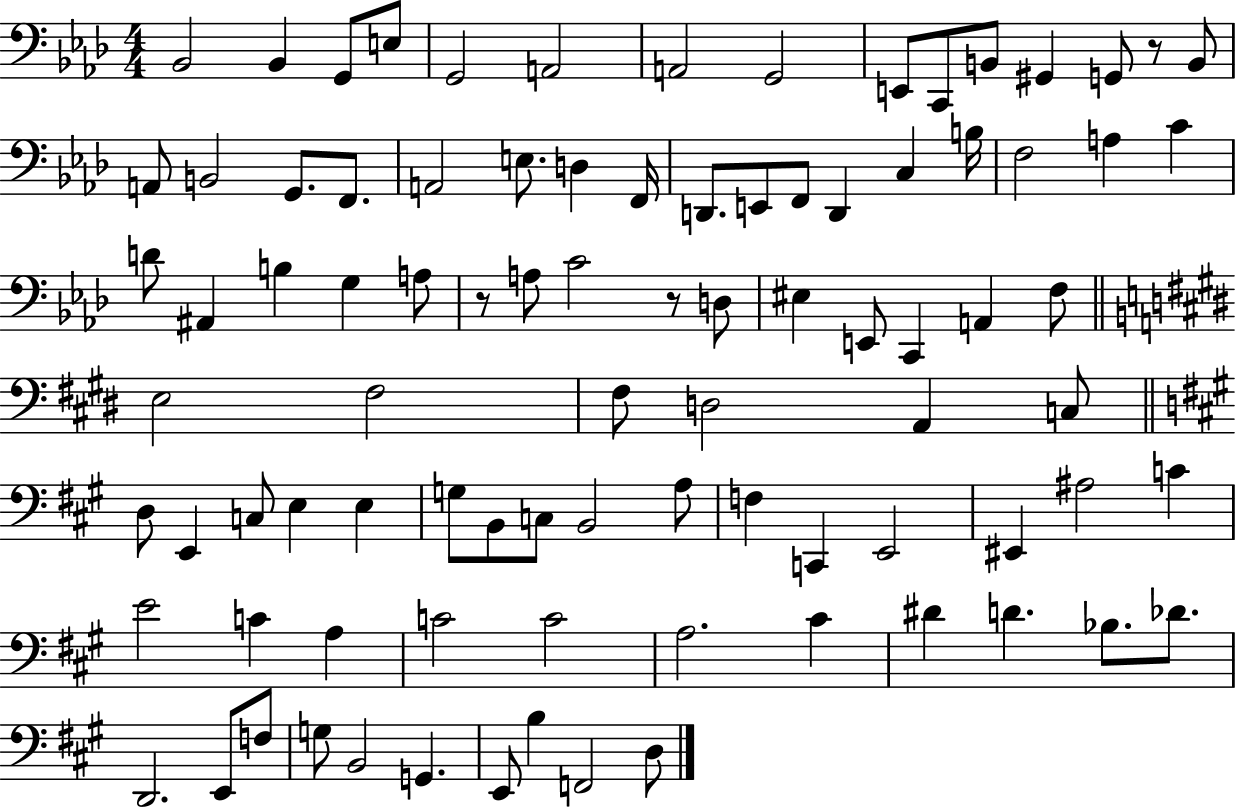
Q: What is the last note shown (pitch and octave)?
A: D3